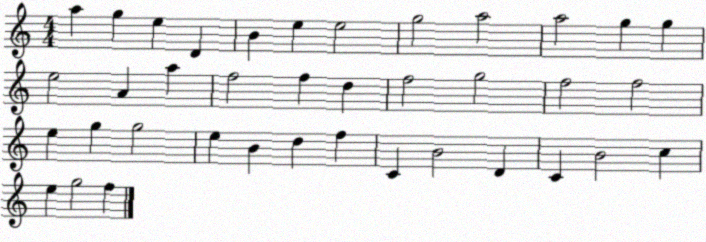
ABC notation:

X:1
T:
M:4/4
L:1/8
K:C
a2 g2 e2 D2 | B2 e2 e4 | g4 a4 | a4 g2 g2 |
e4 A2 a2 | f4 f2 d2 | f4 g4 | f4 f4 |
e2 g2 g4 | e2 B2 d2 f2 | C2 B4 D2 | C2 B4 c2 |
e2 g4 f2 |]